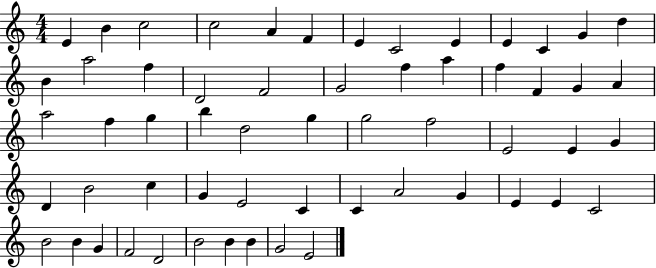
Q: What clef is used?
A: treble